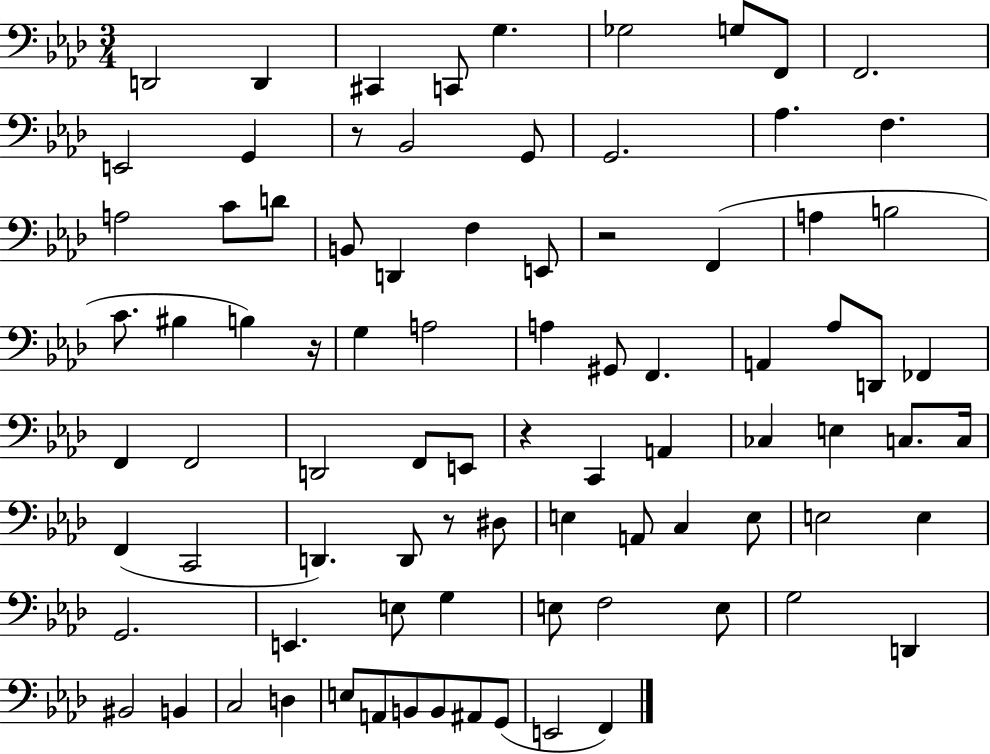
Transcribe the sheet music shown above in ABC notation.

X:1
T:
M:3/4
L:1/8
K:Ab clef=bass
=D,,4 =D,,2 | ^C,,2 =C,, G,3 | _G,4 =G, F,, | F,,6 |
=E,,4 G,,2 | z B,,4 G,, | G,,6 | A,3 F,3 |
=A,4 C =D | =B,, =D,,2 F,2 =E,, | z4 (F,,2 | =A,2 =B,4 |
C3/2 ^B,2 =B,2) z/2 | G,2 =A,4 | =A,2 ^G,, F,,3 | =A,,2 _A, =D,, _F,,2 |
F,,2 F,,4 | =D,,4 F,, =E,, | z2 C,,2 =A,,2 | _C,2 =E,2 =C,3/2 =C,/2 |
(F,,2 C,,4 | =D,,3) =D,, z ^D, | =E,2 =A,, C,2 =E, | =E,4 =E,2 |
G,,6 | =E,,3 =E, G,2 | =E, F,4 =E, | G,4 =D,,2 |
^B,,4 =B,,2 | C,4 =D,2 | =E, =A,, =B,, =B,, ^A,, (G,, | =E,,4 F,,2) |]